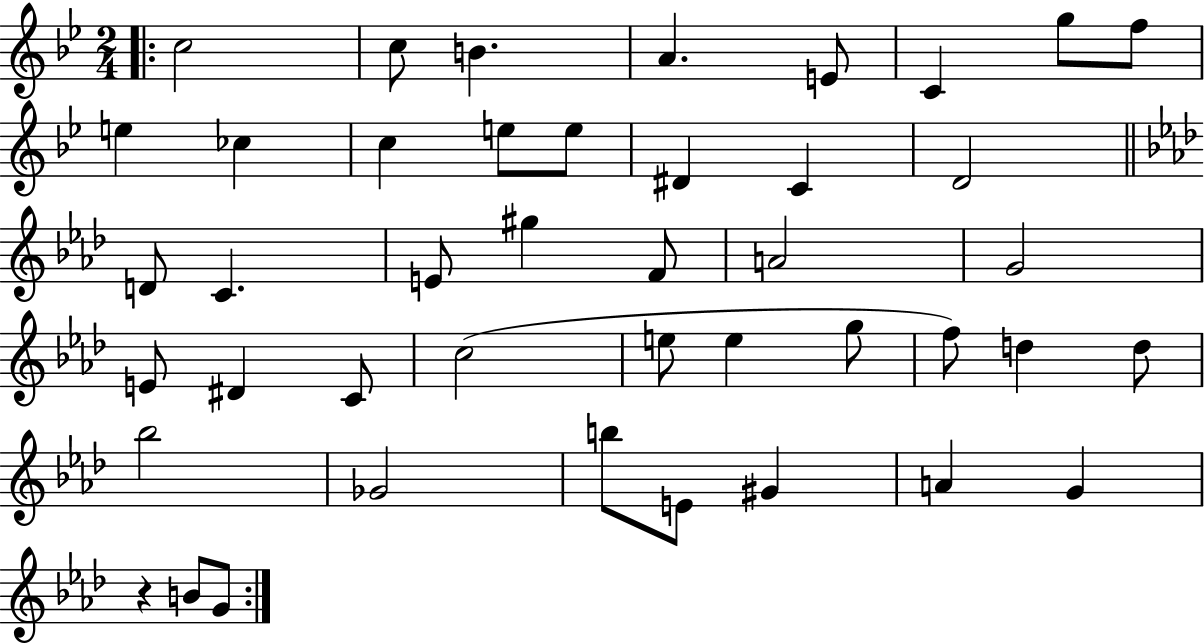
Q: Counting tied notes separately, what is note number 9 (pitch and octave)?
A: E5